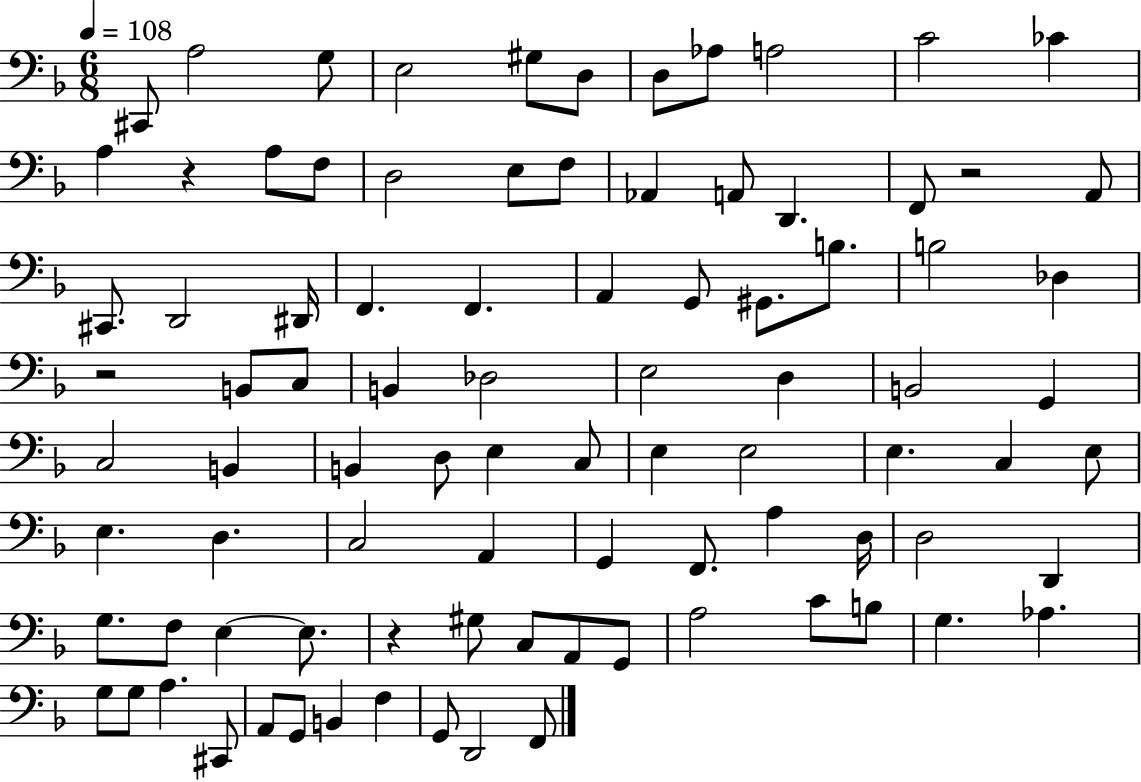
C#2/e A3/h G3/e E3/h G#3/e D3/e D3/e Ab3/e A3/h C4/h Cb4/q A3/q R/q A3/e F3/e D3/h E3/e F3/e Ab2/q A2/e D2/q. F2/e R/h A2/e C#2/e. D2/h D#2/s F2/q. F2/q. A2/q G2/e G#2/e. B3/e. B3/h Db3/q R/h B2/e C3/e B2/q Db3/h E3/h D3/q B2/h G2/q C3/h B2/q B2/q D3/e E3/q C3/e E3/q E3/h E3/q. C3/q E3/e E3/q. D3/q. C3/h A2/q G2/q F2/e. A3/q D3/s D3/h D2/q G3/e. F3/e E3/q E3/e. R/q G#3/e C3/e A2/e G2/e A3/h C4/e B3/e G3/q. Ab3/q. G3/e G3/e A3/q. C#2/e A2/e G2/e B2/q F3/q G2/e D2/h F2/e